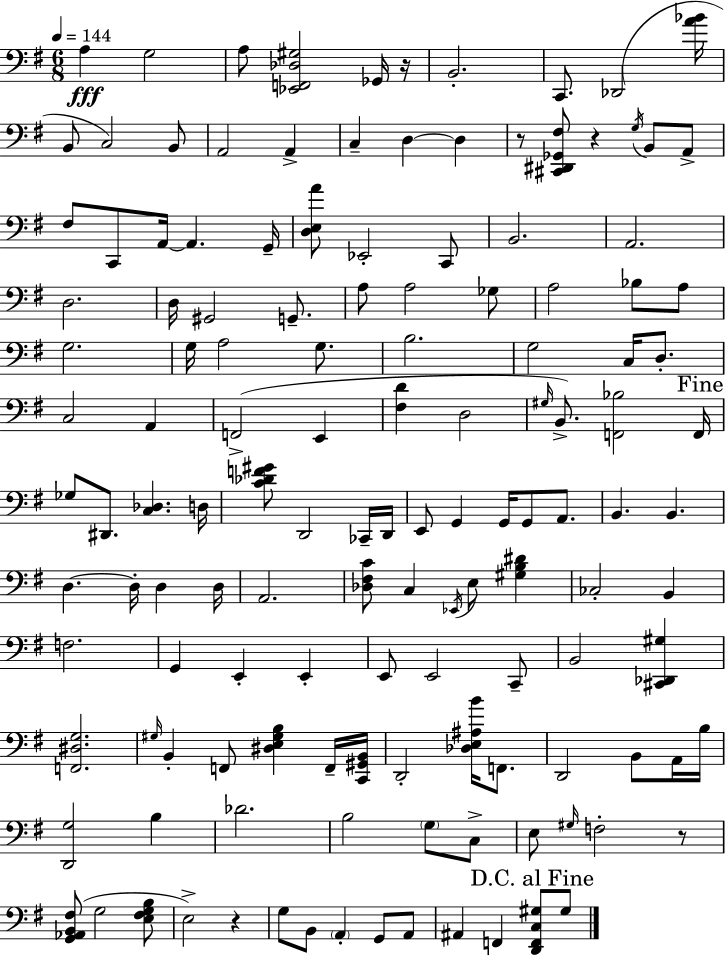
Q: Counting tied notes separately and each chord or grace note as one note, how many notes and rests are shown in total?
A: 136